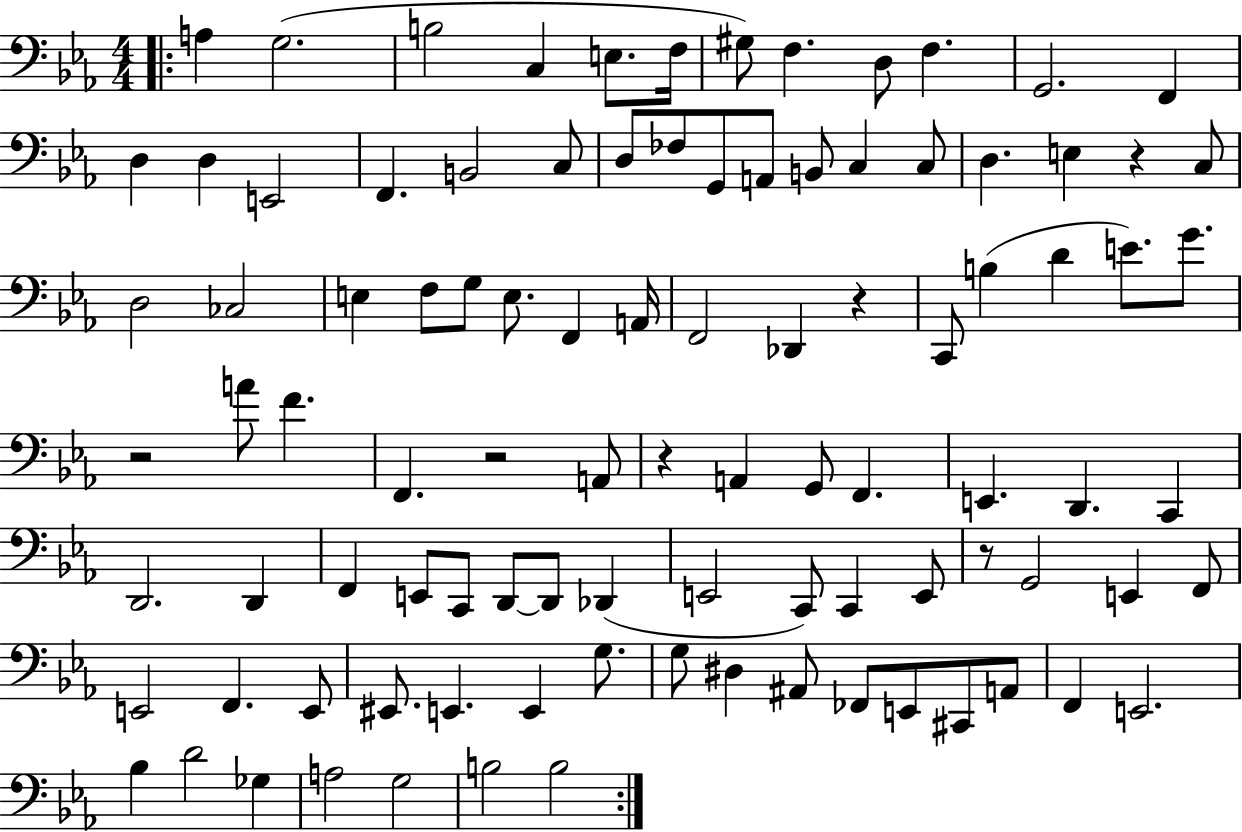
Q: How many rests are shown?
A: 6